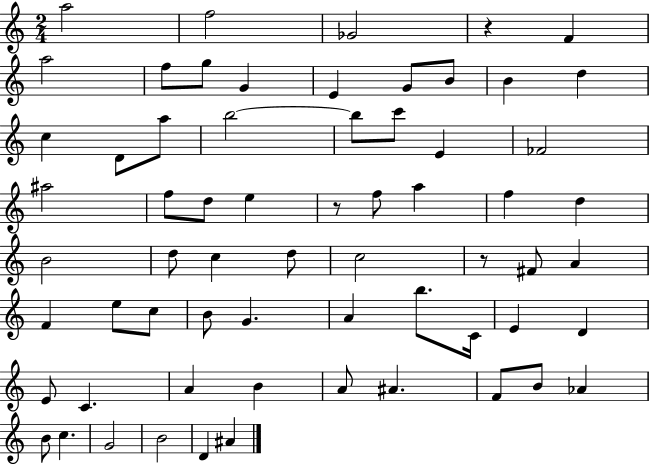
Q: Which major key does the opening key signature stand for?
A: C major